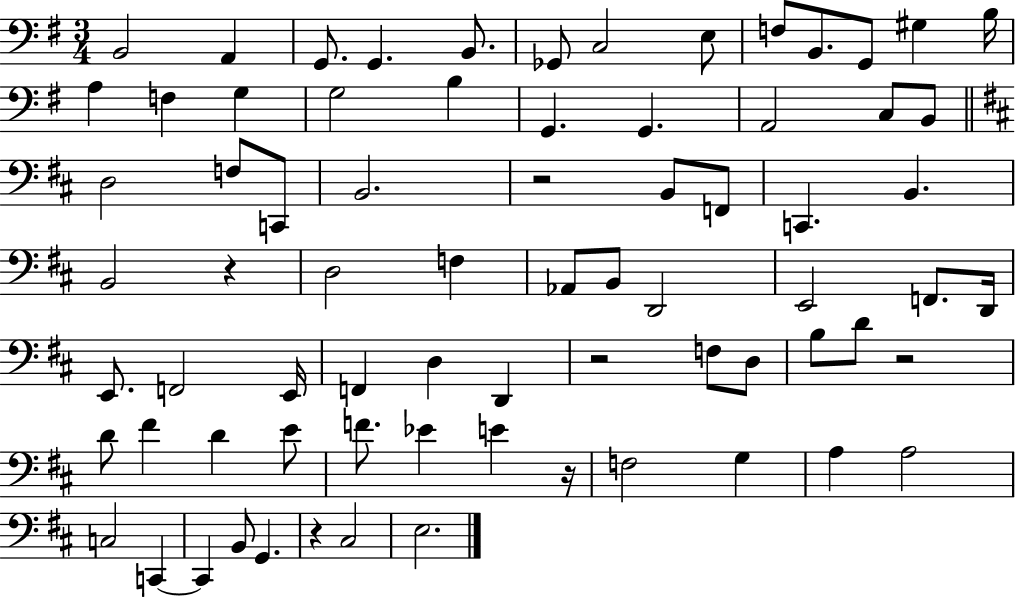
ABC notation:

X:1
T:
M:3/4
L:1/8
K:G clef=bass
B,,4 A,,2 | G,,3/2 G,,3 B,,3/2 | _G,, C,4 E, | =F, B,,3/2 G,, ^G,2 B,/2 |
A,2 =F,2 G,2 | G,4 B,2 | G,,3 G,,3 | A,,4 C, B,, ||
K:D clef=bass
D,4 =F, =C,, | B,,6 | z4 B,, =F,, | =C,,3 B,,3 |
B,,4 z2 | D,4 =F,2 | _A,, B,, D,,4 | E,,4 =F,,3/2 D,,/2 |
E,,3/2 =F,,4 E,,/2 | =F,,2 D,2 D,,2 | z4 =F, D, | B, D z4 |
D F2 D2 E | =F3/2 _E2 =E2 z/2 | =F,4 G,2 | A,2 A,4 |
=C,4 =C,,2- | =C,,2 B,, G,,3 | z2 C,4 | E,6 |]